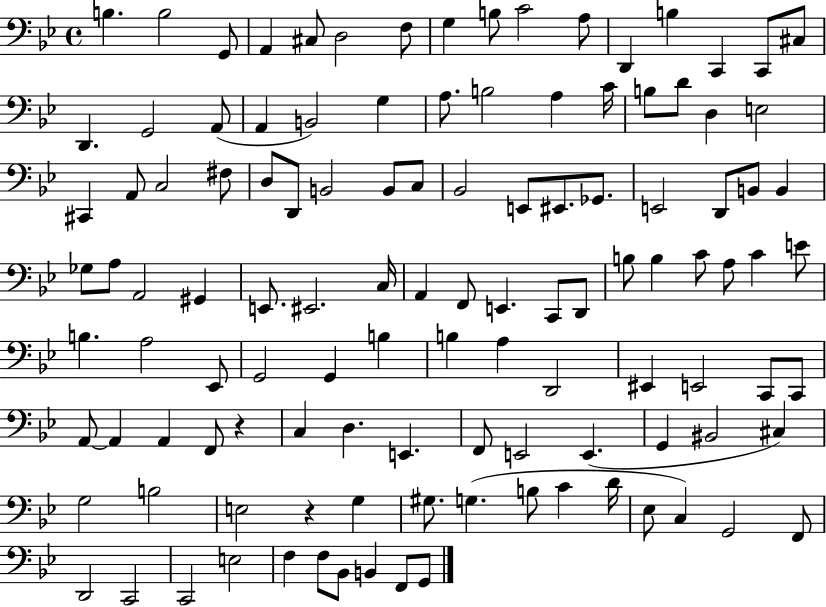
B3/q. B3/h G2/e A2/q C#3/e D3/h F3/e G3/q B3/e C4/h A3/e D2/q B3/q C2/q C2/e C#3/e D2/q. G2/h A2/e A2/q B2/h G3/q A3/e. B3/h A3/q C4/s B3/e D4/e D3/q E3/h C#2/q A2/e C3/h F#3/e D3/e D2/e B2/h B2/e C3/e Bb2/h E2/e E#2/e. Gb2/e. E2/h D2/e B2/e B2/q Gb3/e A3/e A2/h G#2/q E2/e. E#2/h. C3/s A2/q F2/e E2/q. C2/e D2/e B3/e B3/q C4/e A3/e C4/q E4/e B3/q. A3/h Eb2/e G2/h G2/q B3/q B3/q A3/q D2/h E#2/q E2/h C2/e C2/e A2/e A2/q A2/q F2/e R/q C3/q D3/q. E2/q. F2/e E2/h E2/q. G2/q B#2/h C#3/q G3/h B3/h E3/h R/q G3/q G#3/e. G3/q. B3/e C4/q D4/s Eb3/e C3/q G2/h F2/e D2/h C2/h C2/h E3/h F3/q F3/e Bb2/e B2/q F2/e G2/e